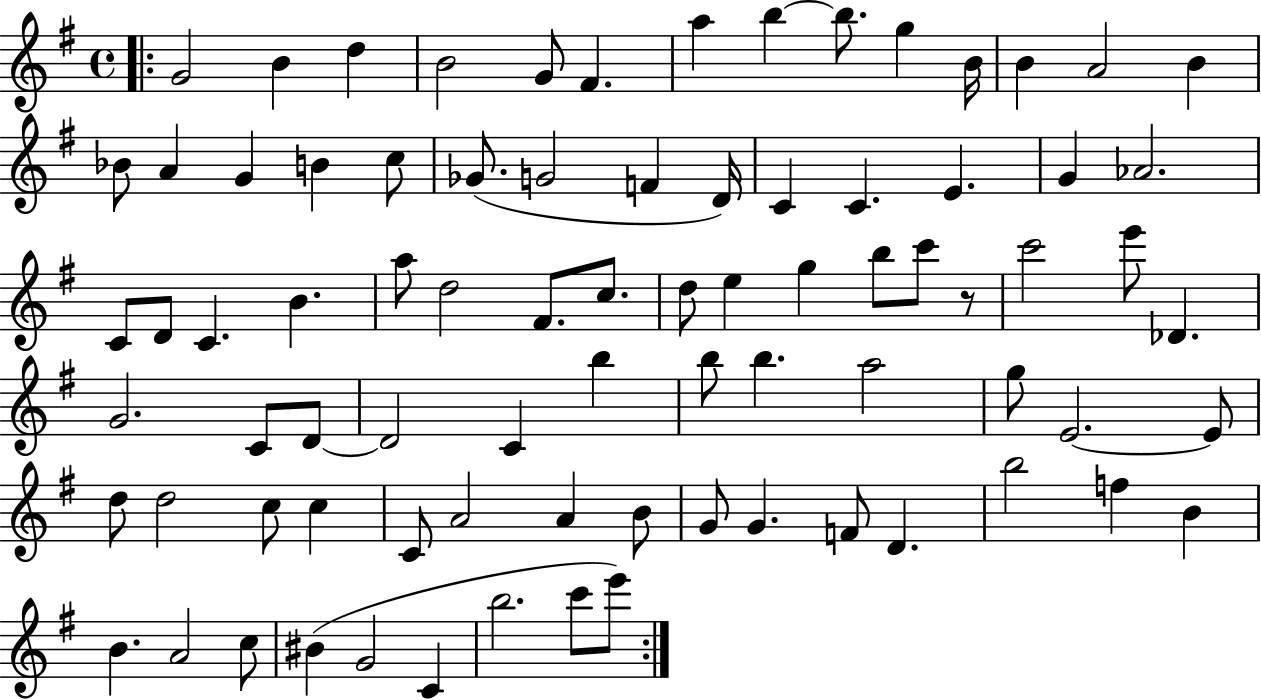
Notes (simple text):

G4/h B4/q D5/q B4/h G4/e F#4/q. A5/q B5/q B5/e. G5/q B4/s B4/q A4/h B4/q Bb4/e A4/q G4/q B4/q C5/e Gb4/e. G4/h F4/q D4/s C4/q C4/q. E4/q. G4/q Ab4/h. C4/e D4/e C4/q. B4/q. A5/e D5/h F#4/e. C5/e. D5/e E5/q G5/q B5/e C6/e R/e C6/h E6/e Db4/q. G4/h. C4/e D4/e D4/h C4/q B5/q B5/e B5/q. A5/h G5/e E4/h. E4/e D5/e D5/h C5/e C5/q C4/e A4/h A4/q B4/e G4/e G4/q. F4/e D4/q. B5/h F5/q B4/q B4/q. A4/h C5/e B#4/q G4/h C4/q B5/h. C6/e E6/e